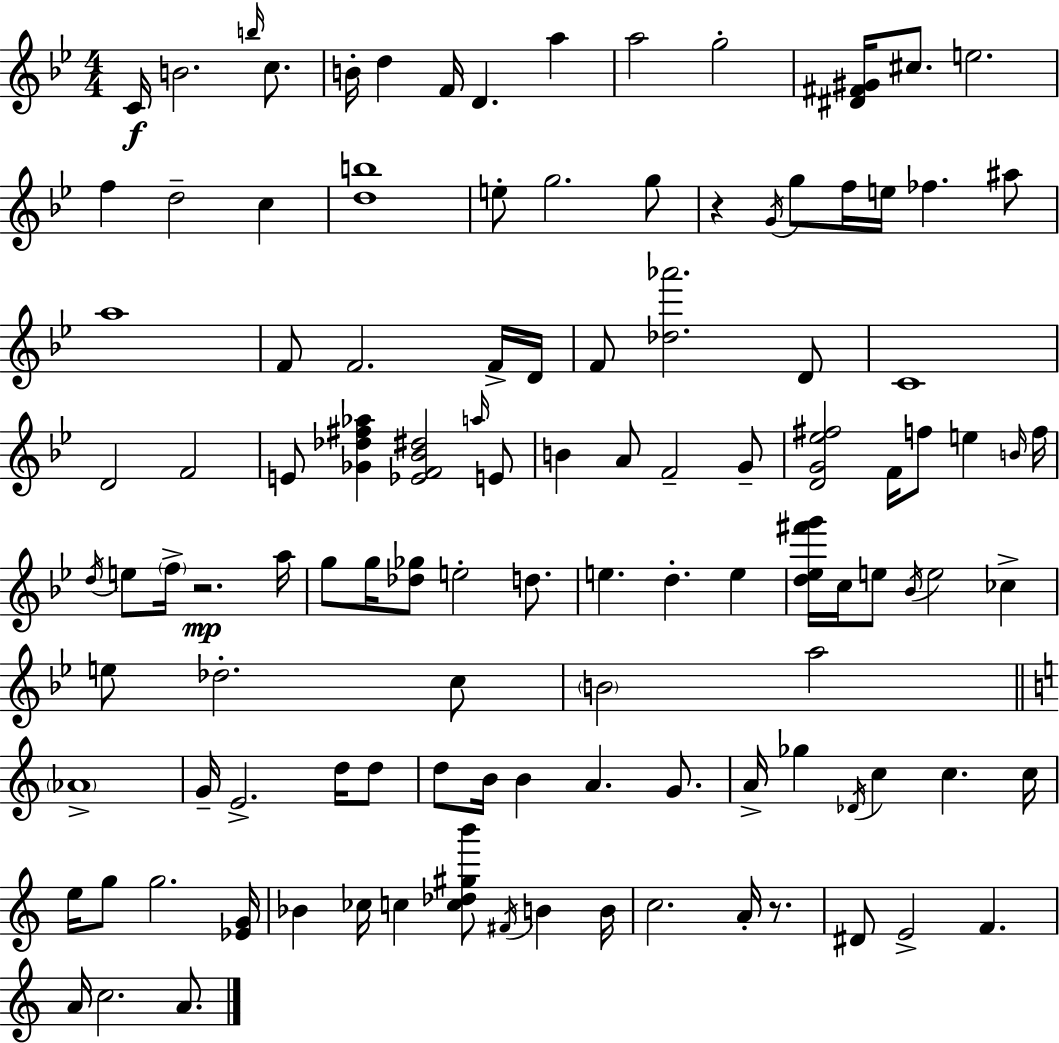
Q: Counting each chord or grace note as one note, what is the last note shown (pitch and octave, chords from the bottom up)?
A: A4